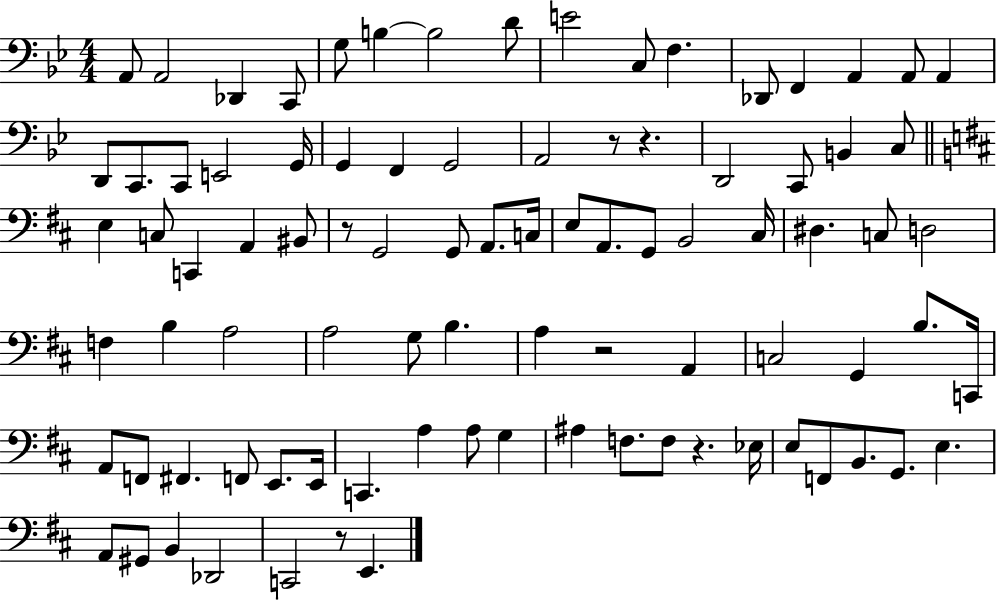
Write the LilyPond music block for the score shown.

{
  \clef bass
  \numericTimeSignature
  \time 4/4
  \key bes \major
  a,8 a,2 des,4 c,8 | g8 b4~ b2 d'8 | e'2 c8 f4. | des,8 f,4 a,4 a,8 a,4 | \break d,8 c,8. c,8 e,2 g,16 | g,4 f,4 g,2 | a,2 r8 r4. | d,2 c,8 b,4 c8 | \break \bar "||" \break \key d \major e4 c8 c,4 a,4 bis,8 | r8 g,2 g,8 a,8. c16 | e8 a,8. g,8 b,2 cis16 | dis4. c8 d2 | \break f4 b4 a2 | a2 g8 b4. | a4 r2 a,4 | c2 g,4 b8. c,16 | \break a,8 f,8 fis,4. f,8 e,8. e,16 | c,4. a4 a8 g4 | ais4 f8. f8 r4. ees16 | e8 f,8 b,8. g,8. e4. | \break a,8 gis,8 b,4 des,2 | c,2 r8 e,4. | \bar "|."
}